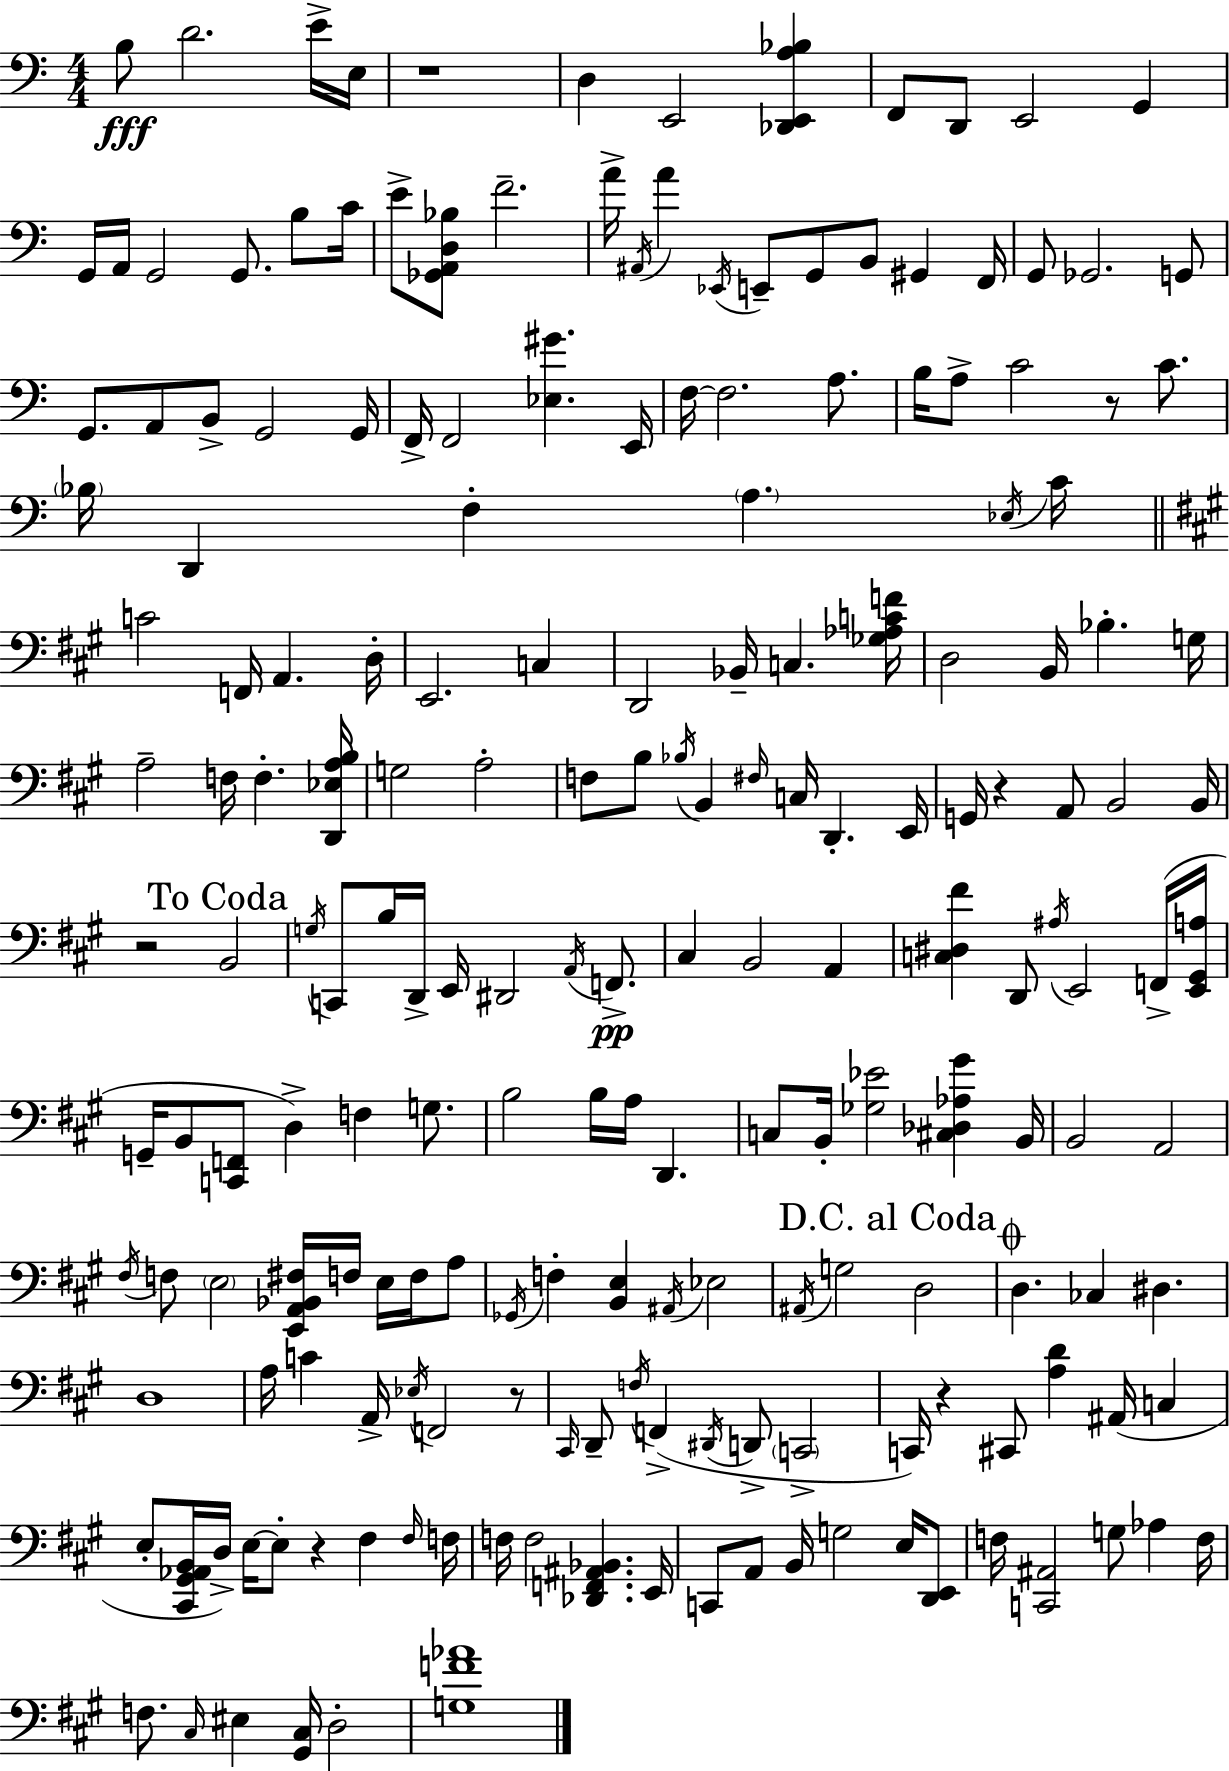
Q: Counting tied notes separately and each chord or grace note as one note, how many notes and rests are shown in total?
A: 194